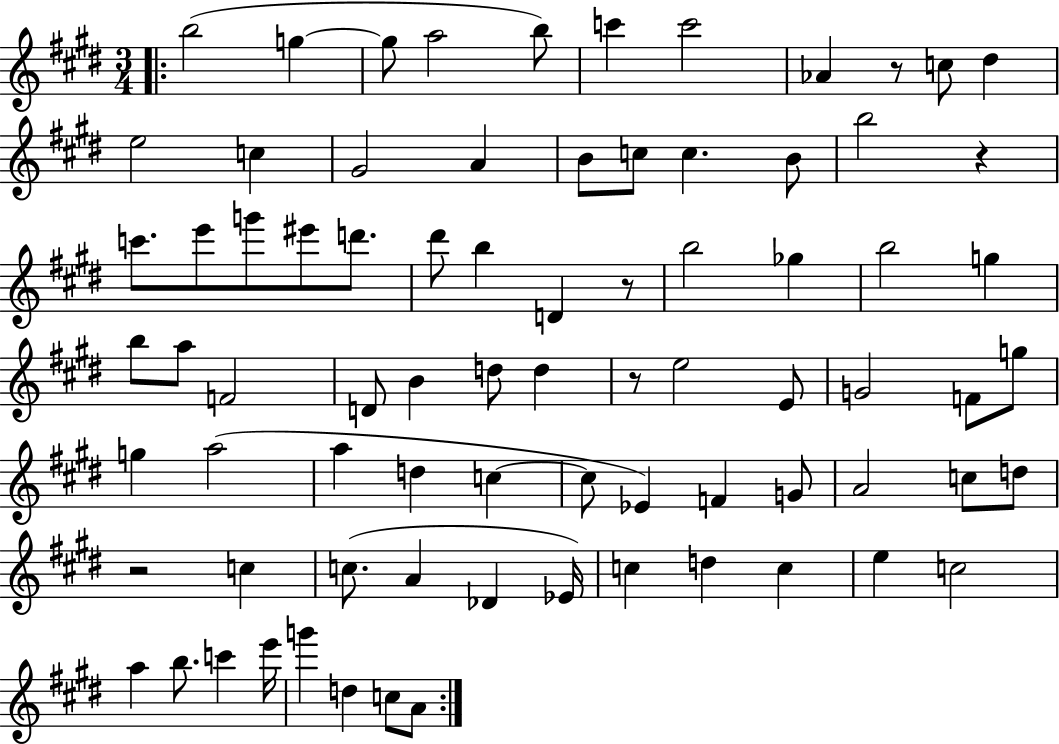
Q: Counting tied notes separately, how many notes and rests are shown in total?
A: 78